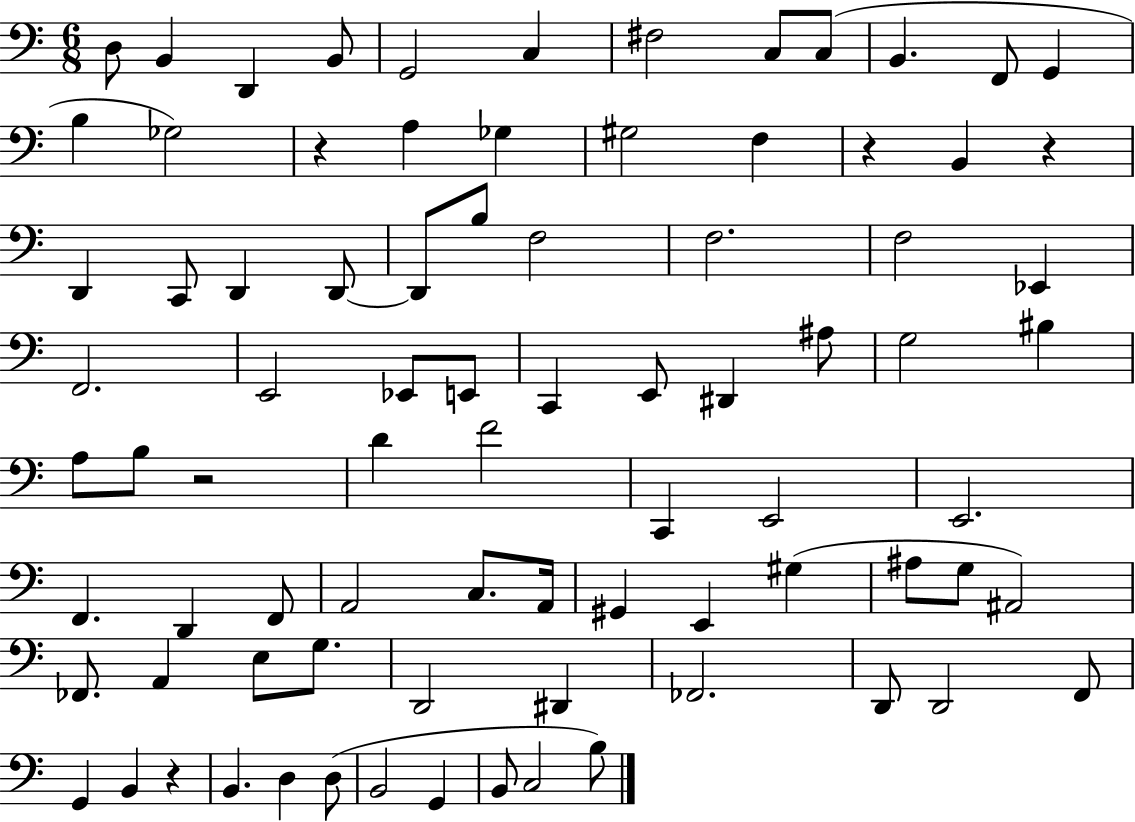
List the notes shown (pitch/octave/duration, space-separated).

D3/e B2/q D2/q B2/e G2/h C3/q F#3/h C3/e C3/e B2/q. F2/e G2/q B3/q Gb3/h R/q A3/q Gb3/q G#3/h F3/q R/q B2/q R/q D2/q C2/e D2/q D2/e D2/e B3/e F3/h F3/h. F3/h Eb2/q F2/h. E2/h Eb2/e E2/e C2/q E2/e D#2/q A#3/e G3/h B#3/q A3/e B3/e R/h D4/q F4/h C2/q E2/h E2/h. F2/q. D2/q F2/e A2/h C3/e. A2/s G#2/q E2/q G#3/q A#3/e G3/e A#2/h Fb2/e. A2/q E3/e G3/e. D2/h D#2/q Fb2/h. D2/e D2/h F2/e G2/q B2/q R/q B2/q. D3/q D3/e B2/h G2/q B2/e C3/h B3/e